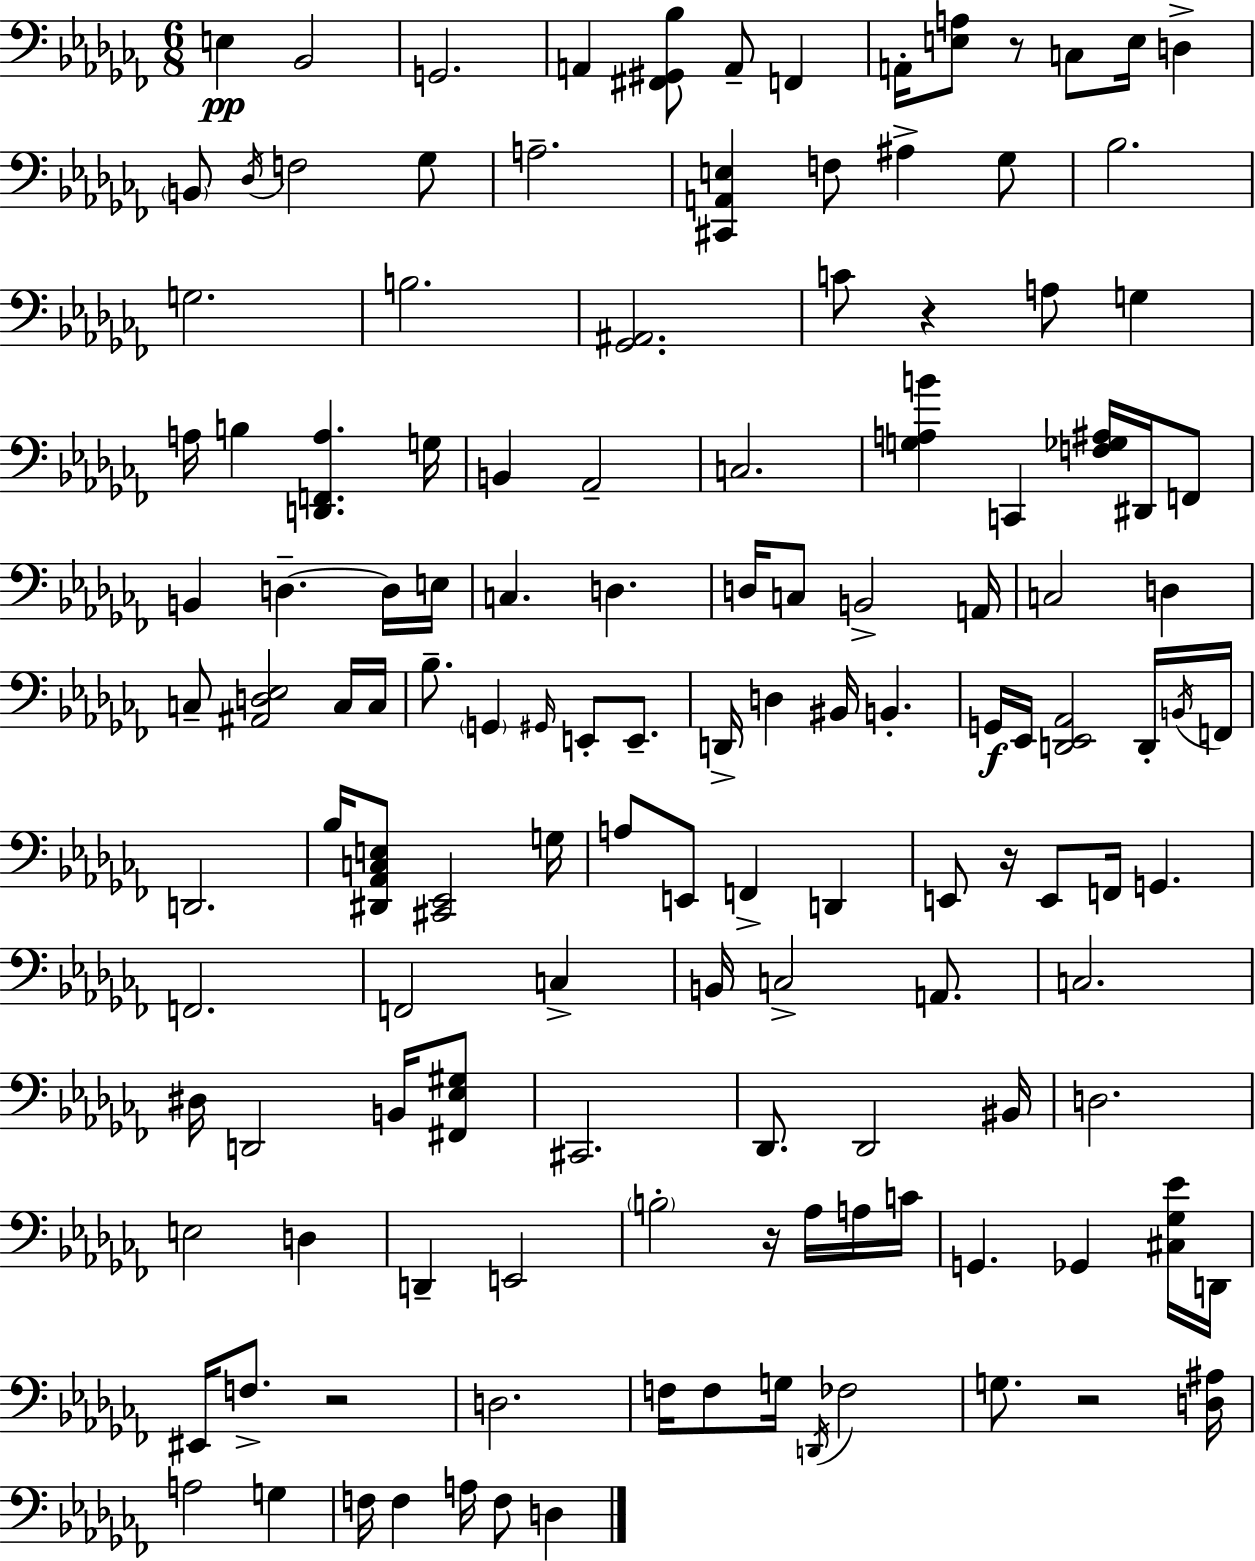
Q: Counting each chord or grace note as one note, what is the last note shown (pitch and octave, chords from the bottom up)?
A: D3